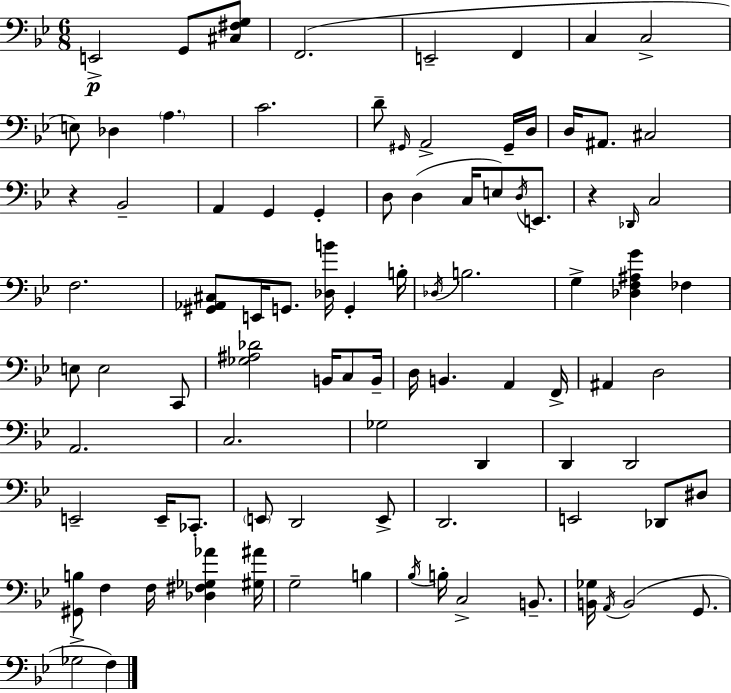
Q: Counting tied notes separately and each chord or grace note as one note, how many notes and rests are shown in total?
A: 92